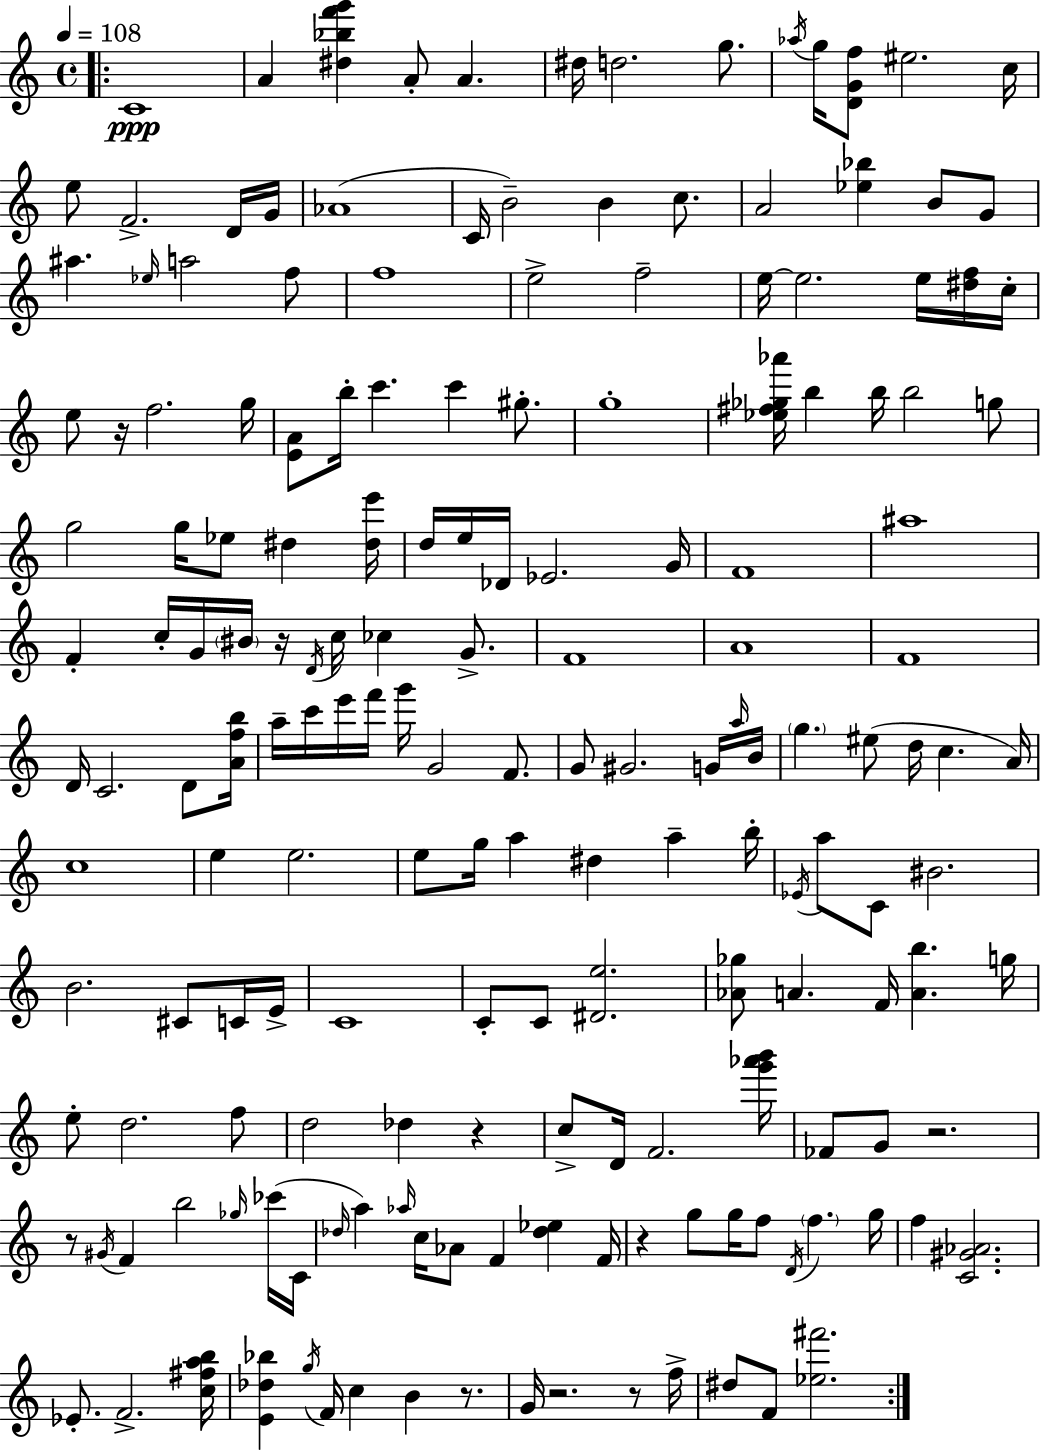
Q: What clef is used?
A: treble